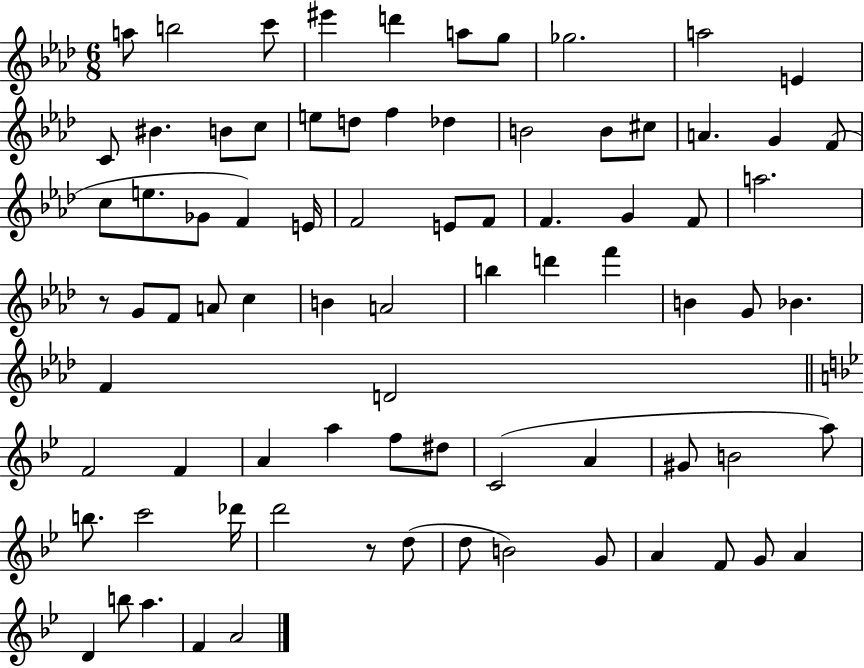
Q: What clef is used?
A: treble